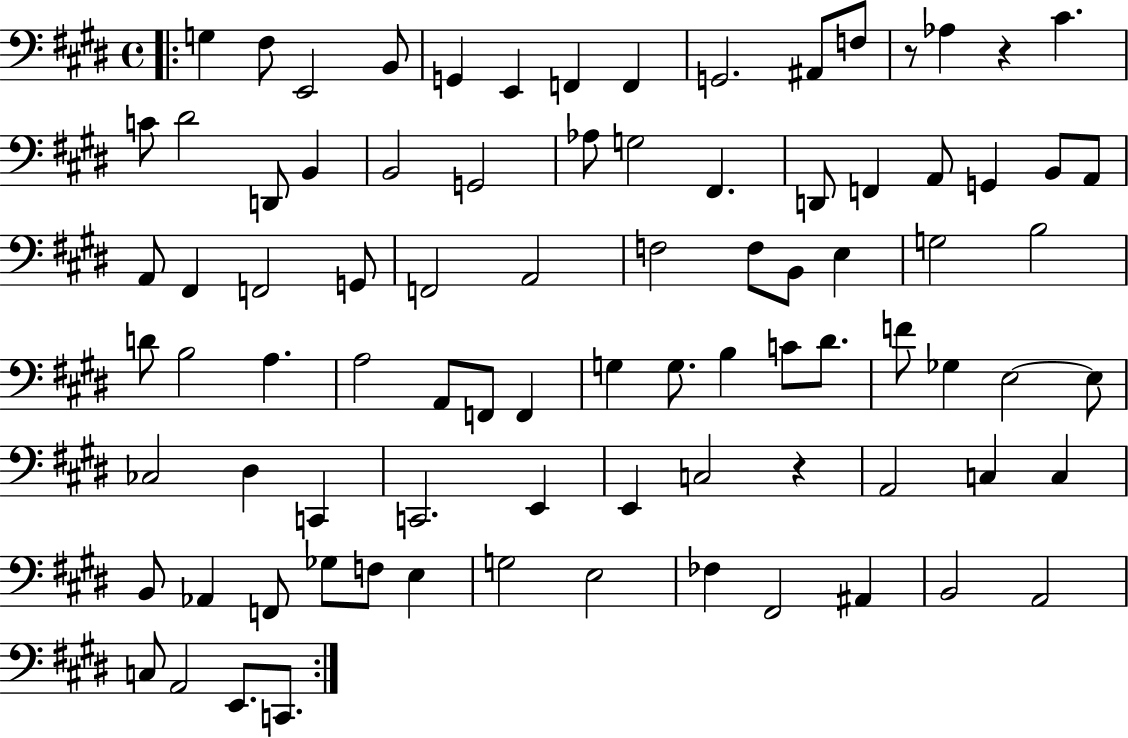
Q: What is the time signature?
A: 4/4